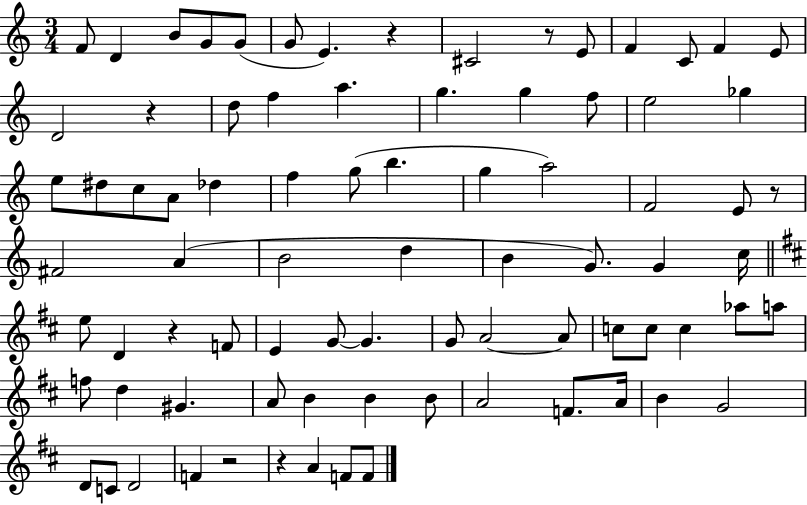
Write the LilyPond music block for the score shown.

{
  \clef treble
  \numericTimeSignature
  \time 3/4
  \key c \major
  f'8 d'4 b'8 g'8 g'8( | g'8 e'4.) r4 | cis'2 r8 e'8 | f'4 c'8 f'4 e'8 | \break d'2 r4 | d''8 f''4 a''4. | g''4. g''4 f''8 | e''2 ges''4 | \break e''8 dis''8 c''8 a'8 des''4 | f''4 g''8( b''4. | g''4 a''2) | f'2 e'8 r8 | \break fis'2 a'4( | b'2 d''4 | b'4 g'8.) g'4 c''16 | \bar "||" \break \key d \major e''8 d'4 r4 f'8 | e'4 g'8~ g'4. | g'8 a'2~ a'8 | c''8 c''8 c''4 aes''8 a''8 | \break f''8 d''4 gis'4. | a'8 b'4 b'4 b'8 | a'2 f'8. a'16 | b'4 g'2 | \break d'8 c'8 d'2 | f'4 r2 | r4 a'4 f'8 f'8 | \bar "|."
}